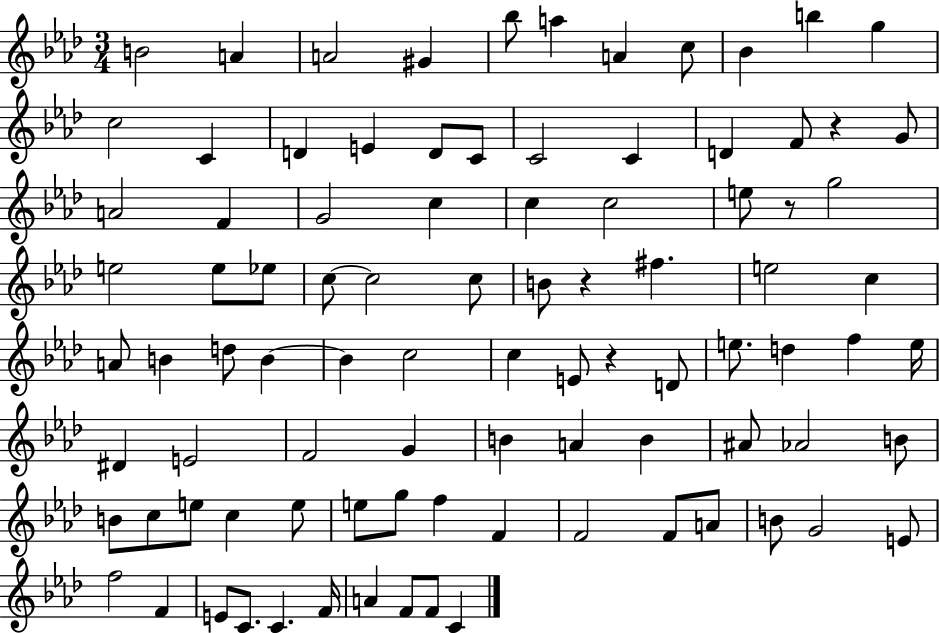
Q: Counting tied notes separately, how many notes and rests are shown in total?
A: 92